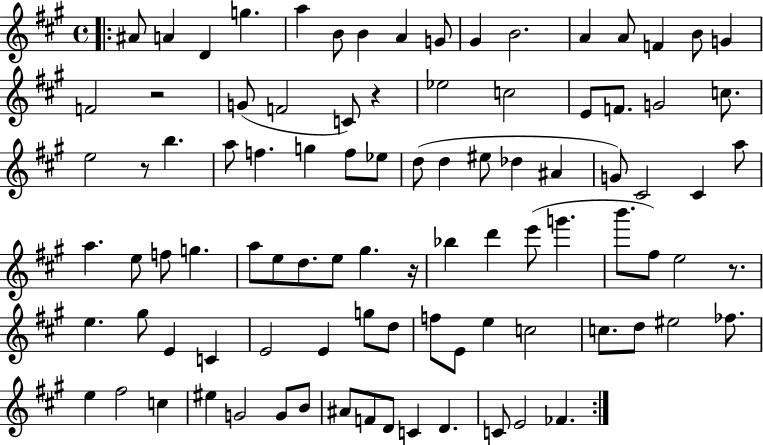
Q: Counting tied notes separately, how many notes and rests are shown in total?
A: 94